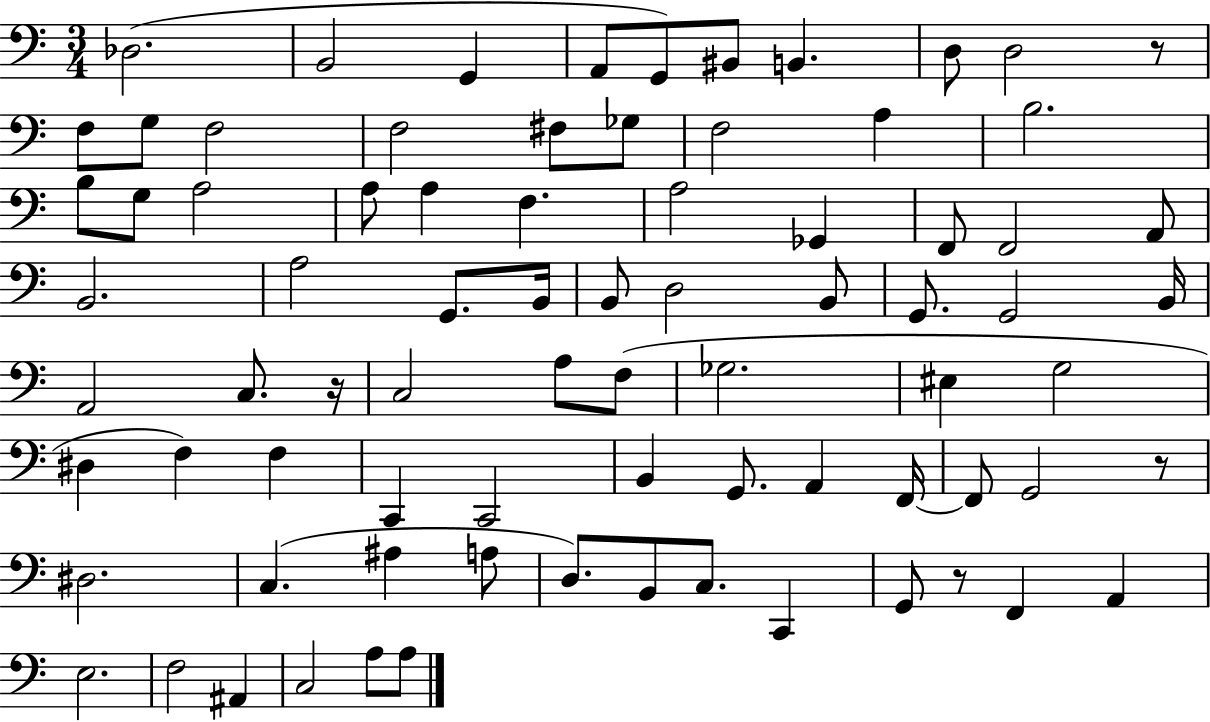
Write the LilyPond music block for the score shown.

{
  \clef bass
  \numericTimeSignature
  \time 3/4
  \key c \major
  des2.( | b,2 g,4 | a,8 g,8) bis,8 b,4. | d8 d2 r8 | \break f8 g8 f2 | f2 fis8 ges8 | f2 a4 | b2. | \break b8 g8 a2 | a8 a4 f4. | a2 ges,4 | f,8 f,2 a,8 | \break b,2. | a2 g,8. b,16 | b,8 d2 b,8 | g,8. g,2 b,16 | \break a,2 c8. r16 | c2 a8 f8( | ges2. | eis4 g2 | \break dis4 f4) f4 | c,4 c,2 | b,4 g,8. a,4 f,16~ | f,8 g,2 r8 | \break dis2. | c4.( ais4 a8 | d8.) b,8 c8. c,4 | g,8 r8 f,4 a,4 | \break e2. | f2 ais,4 | c2 a8 a8 | \bar "|."
}